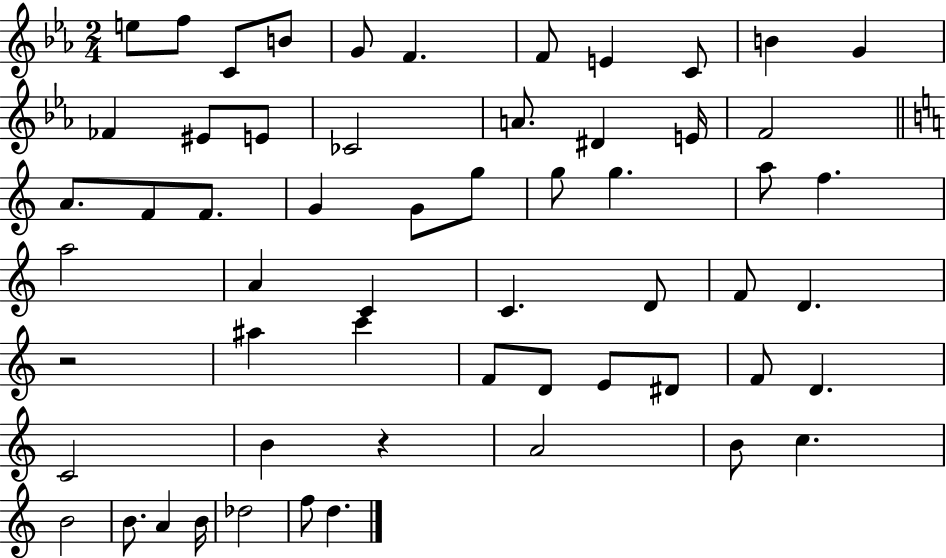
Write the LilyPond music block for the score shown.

{
  \clef treble
  \numericTimeSignature
  \time 2/4
  \key ees \major
  e''8 f''8 c'8 b'8 | g'8 f'4. | f'8 e'4 c'8 | b'4 g'4 | \break fes'4 eis'8 e'8 | ces'2 | a'8. dis'4 e'16 | f'2 | \break \bar "||" \break \key c \major a'8. f'8 f'8. | g'4 g'8 g''8 | g''8 g''4. | a''8 f''4. | \break a''2 | a'4 c'4 | c'4. d'8 | f'8 d'4. | \break r2 | ais''4 c'''4 | f'8 d'8 e'8 dis'8 | f'8 d'4. | \break c'2 | b'4 r4 | a'2 | b'8 c''4. | \break b'2 | b'8. a'4 b'16 | des''2 | f''8 d''4. | \break \bar "|."
}